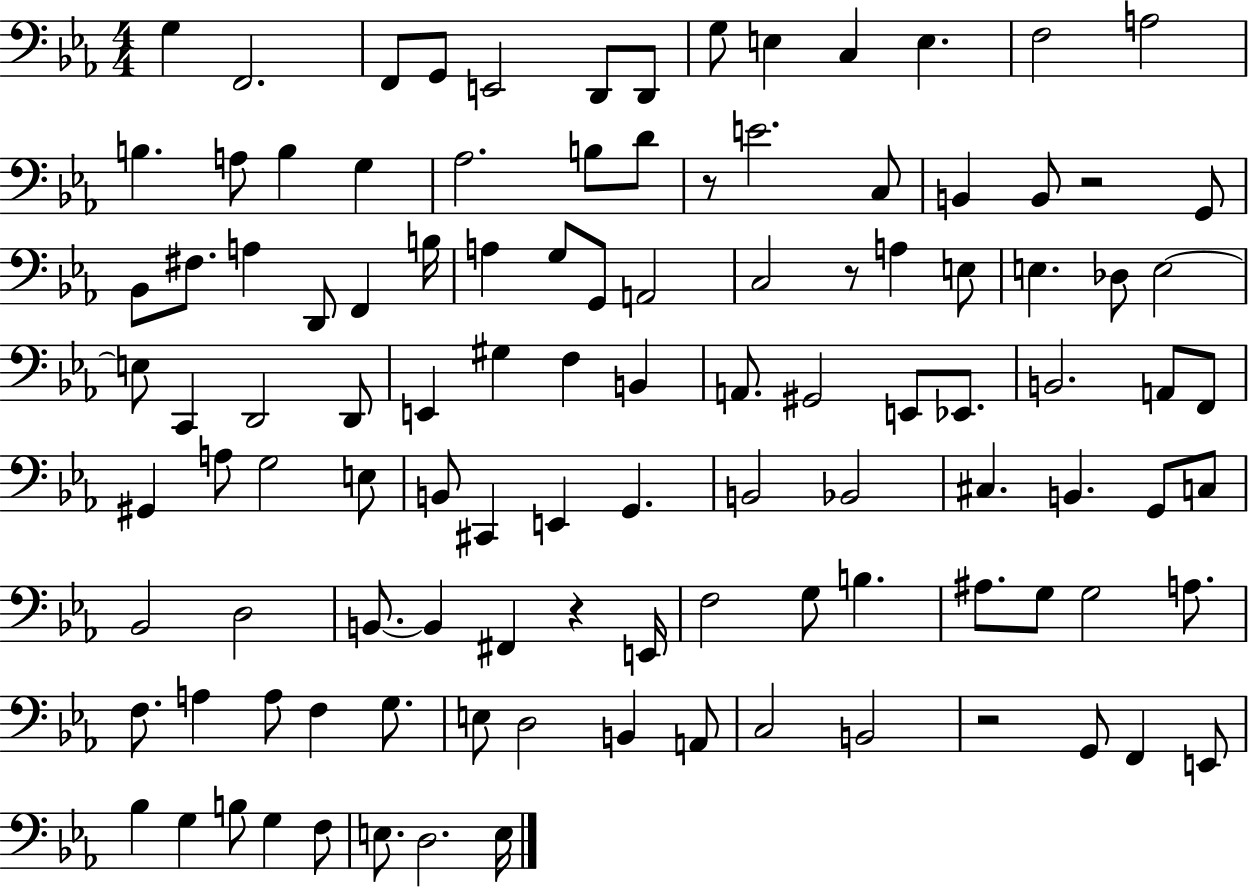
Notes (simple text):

G3/q F2/h. F2/e G2/e E2/h D2/e D2/e G3/e E3/q C3/q E3/q. F3/h A3/h B3/q. A3/e B3/q G3/q Ab3/h. B3/e D4/e R/e E4/h. C3/e B2/q B2/e R/h G2/e Bb2/e F#3/e. A3/q D2/e F2/q B3/s A3/q G3/e G2/e A2/h C3/h R/e A3/q E3/e E3/q. Db3/e E3/h E3/e C2/q D2/h D2/e E2/q G#3/q F3/q B2/q A2/e. G#2/h E2/e Eb2/e. B2/h. A2/e F2/e G#2/q A3/e G3/h E3/e B2/e C#2/q E2/q G2/q. B2/h Bb2/h C#3/q. B2/q. G2/e C3/e Bb2/h D3/h B2/e. B2/q F#2/q R/q E2/s F3/h G3/e B3/q. A#3/e. G3/e G3/h A3/e. F3/e. A3/q A3/e F3/q G3/e. E3/e D3/h B2/q A2/e C3/h B2/h R/h G2/e F2/q E2/e Bb3/q G3/q B3/e G3/q F3/e E3/e. D3/h. E3/s